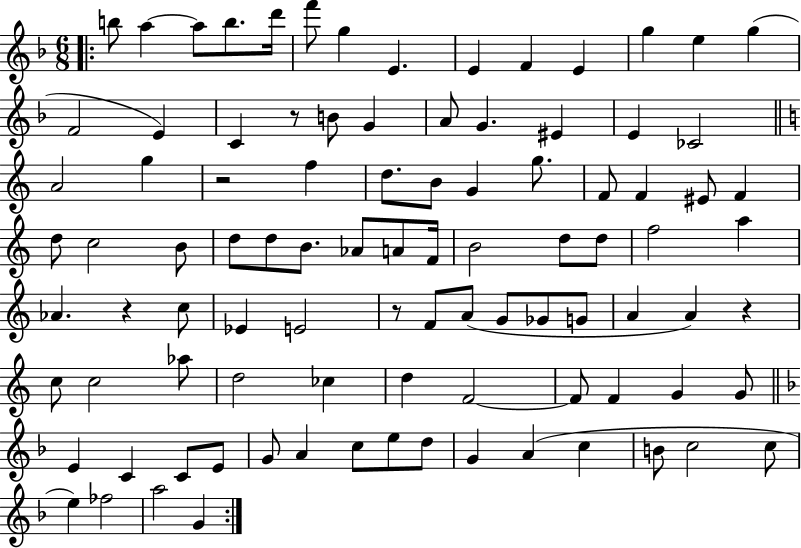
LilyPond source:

{
  \clef treble
  \numericTimeSignature
  \time 6/8
  \key f \major
  \repeat volta 2 { \bar ".|:" b''8 a''4~ a''8 b''8. d'''16 | f'''8 g''4 e'4. | e'4 f'4 e'4 | g''4 e''4 g''4( | \break f'2 e'4) | c'4 r8 b'8 g'4 | a'8 g'4. eis'4 | e'4 ces'2 | \break \bar "||" \break \key a \minor a'2 g''4 | r2 f''4 | d''8. b'8 g'4 g''8. | f'8 f'4 eis'8 f'4 | \break d''8 c''2 b'8 | d''8 d''8 b'8. aes'8 a'8 f'16 | b'2 d''8 d''8 | f''2 a''4 | \break aes'4. r4 c''8 | ees'4 e'2 | r8 f'8 a'8( g'8 ges'8 g'8 | a'4 a'4) r4 | \break c''8 c''2 aes''8 | d''2 ces''4 | d''4 f'2~ | f'8 f'4 g'4 g'8 | \break \bar "||" \break \key d \minor e'4 c'4 c'8 e'8 | g'8 a'4 c''8 e''8 d''8 | g'4 a'4( c''4 | b'8 c''2 c''8 | \break e''4) fes''2 | a''2 g'4 | }
}